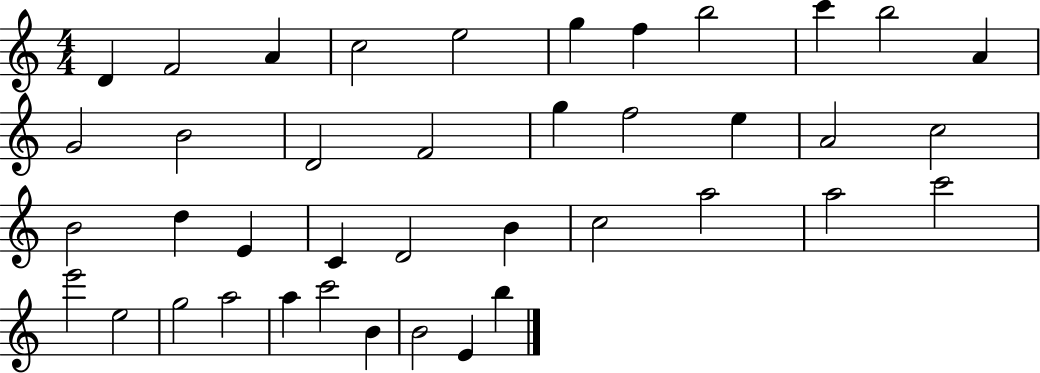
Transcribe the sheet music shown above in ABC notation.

X:1
T:
M:4/4
L:1/8
K:C
D2 F4 A2 | c4 e4 | g2 f2 b4 | c'2 b4 A2 |
G4 B4 | D4 F4 | g2 f4 e2 | A4 c4 |
B4 d2 E2 | C2 D4 B2 | c4 a4 | a4 c'4 |
e'4 e4 | g4 a4 | a2 c'4 B2 | B4 E2 b2 |]